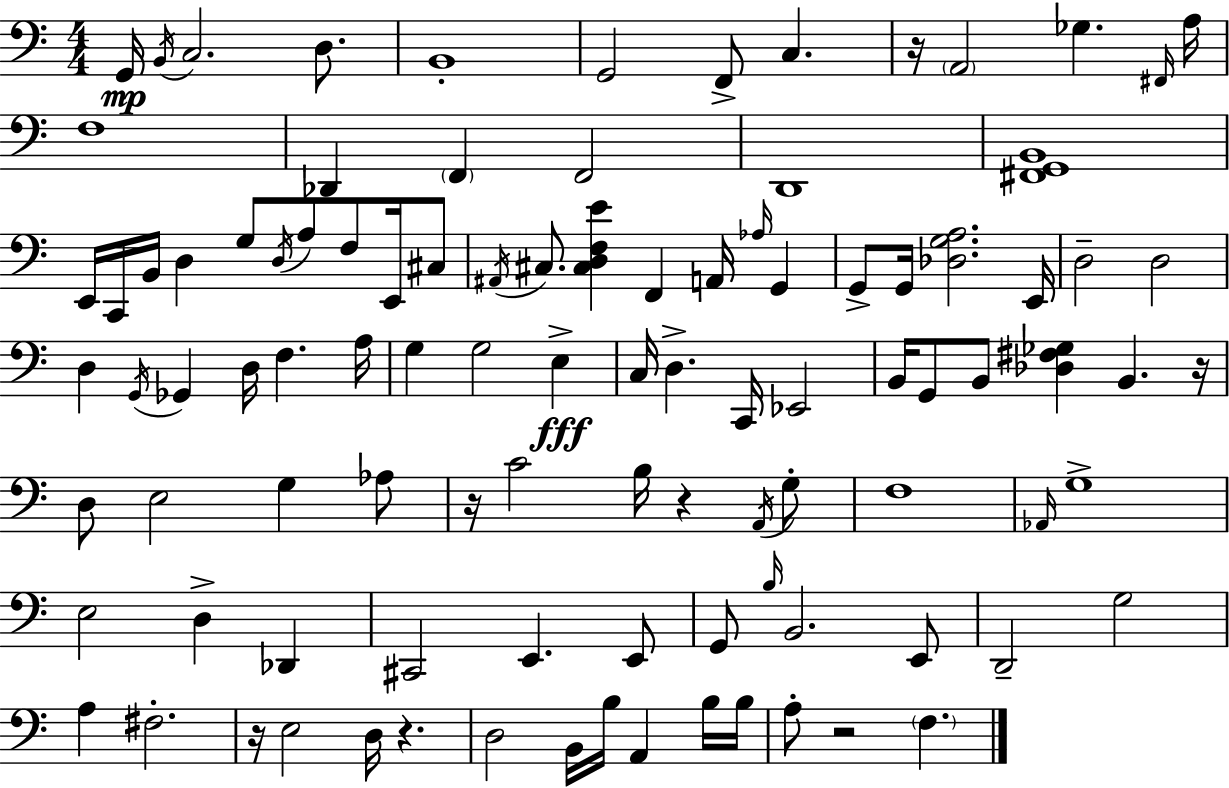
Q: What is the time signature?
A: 4/4